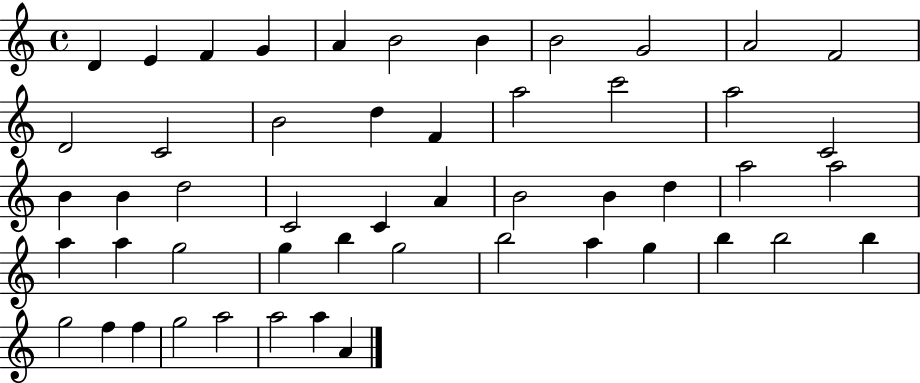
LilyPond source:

{
  \clef treble
  \time 4/4
  \defaultTimeSignature
  \key c \major
  d'4 e'4 f'4 g'4 | a'4 b'2 b'4 | b'2 g'2 | a'2 f'2 | \break d'2 c'2 | b'2 d''4 f'4 | a''2 c'''2 | a''2 c'2 | \break b'4 b'4 d''2 | c'2 c'4 a'4 | b'2 b'4 d''4 | a''2 a''2 | \break a''4 a''4 g''2 | g''4 b''4 g''2 | b''2 a''4 g''4 | b''4 b''2 b''4 | \break g''2 f''4 f''4 | g''2 a''2 | a''2 a''4 a'4 | \bar "|."
}